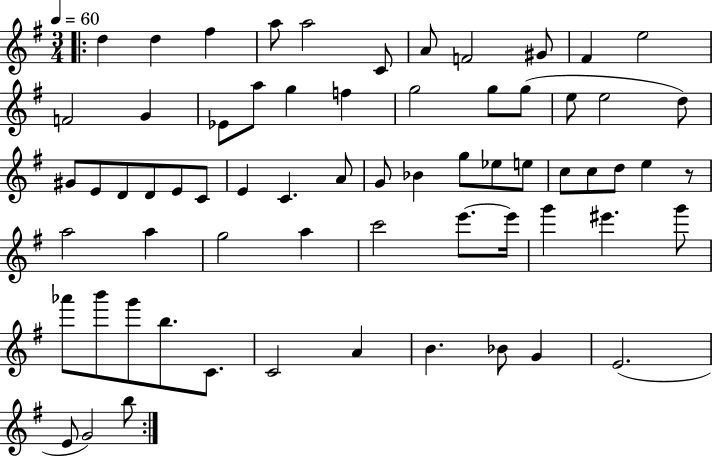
{
  \clef treble
  \numericTimeSignature
  \time 3/4
  \key g \major
  \tempo 4 = 60
  \repeat volta 2 { \bar ".|:" d''4 d''4 fis''4 | a''8 a''2 c'8 | a'8 f'2 gis'8 | fis'4 e''2 | \break f'2 g'4 | ees'8 a''8 g''4 f''4 | g''2 g''8 g''8( | e''8 e''2 d''8) | \break gis'8 e'8 d'8 d'8 e'8 c'8 | e'4 c'4. a'8 | g'8 bes'4 g''8 ees''8 e''8 | c''8 c''8 d''8 e''4 r8 | \break a''2 a''4 | g''2 a''4 | c'''2 e'''8.~ e'''16 | g'''4 eis'''4. g'''8 | \break aes'''8 b'''8 g'''8 b''8. c'8. | c'2 a'4 | b'4. bes'8 g'4 | e'2.( | \break e'8 g'2) b''8 | }
}